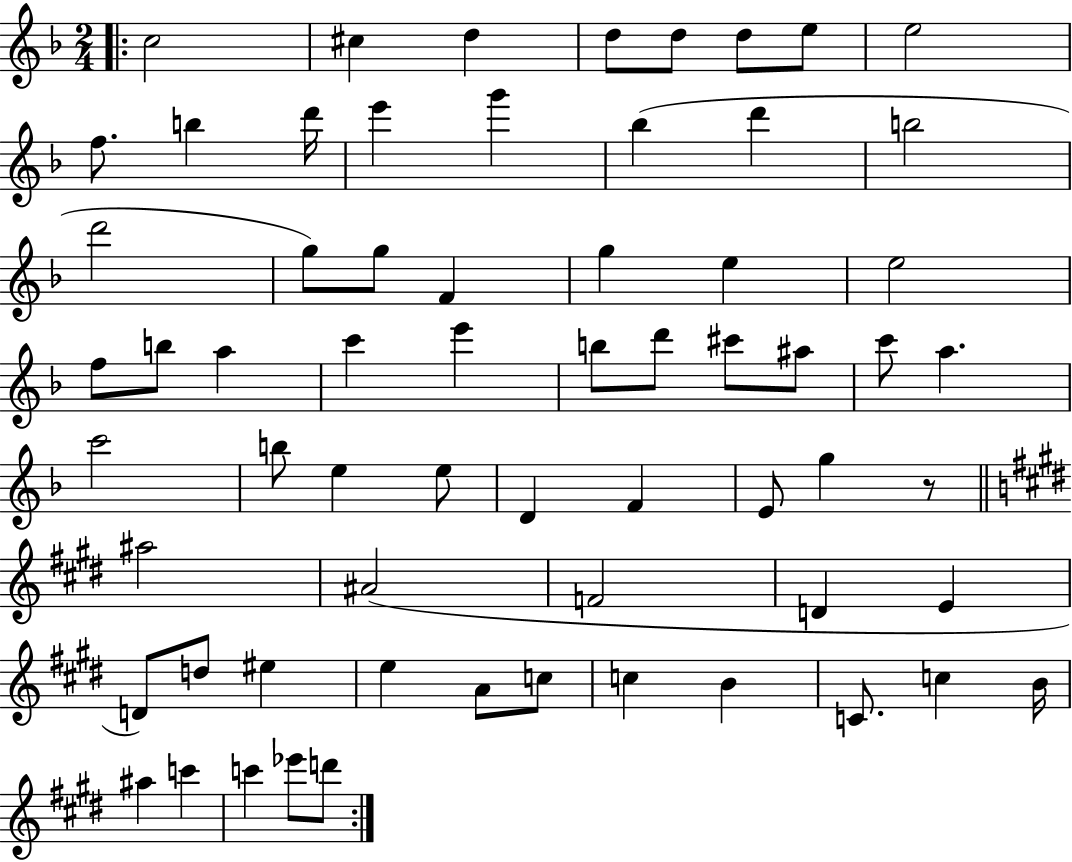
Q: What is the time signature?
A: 2/4